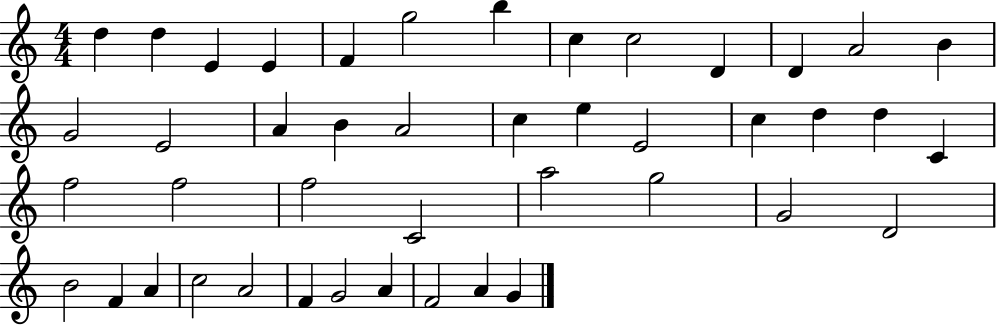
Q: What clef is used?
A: treble